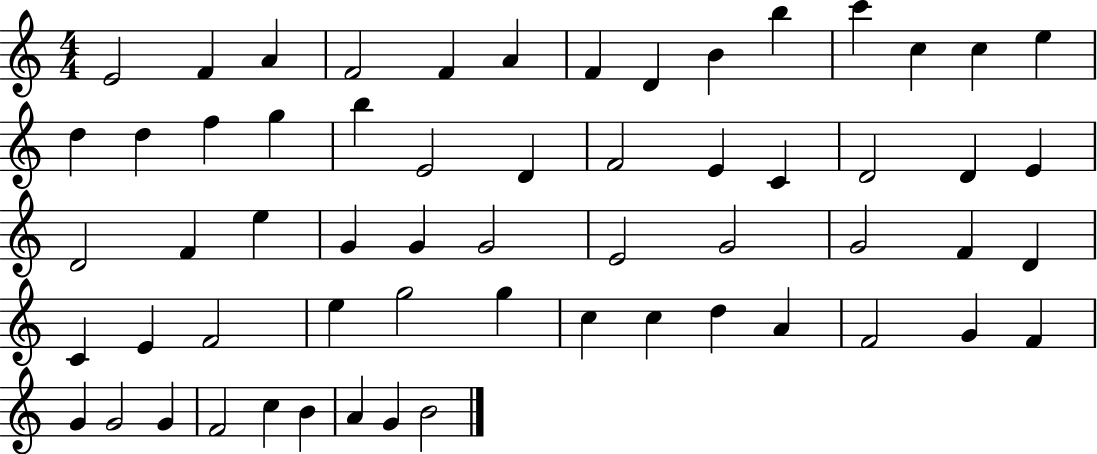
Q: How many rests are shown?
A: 0